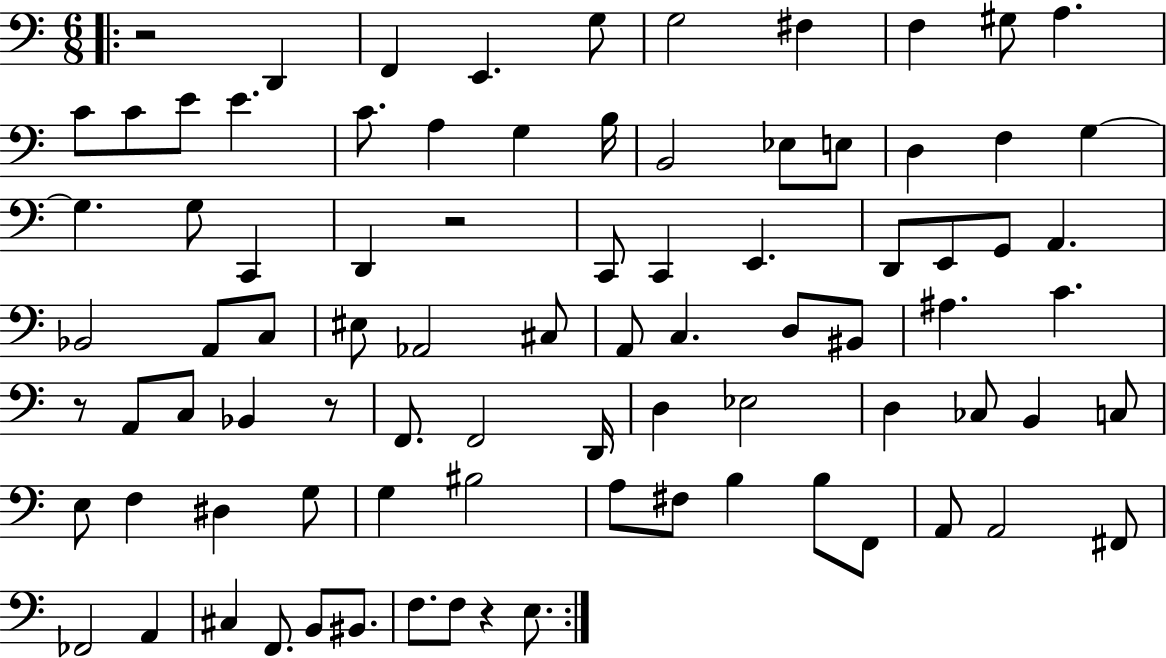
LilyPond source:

{
  \clef bass
  \numericTimeSignature
  \time 6/8
  \key c \major
  \repeat volta 2 { \bar ".|:" r2 d,4 | f,4 e,4. g8 | g2 fis4 | f4 gis8 a4. | \break c'8 c'8 e'8 e'4. | c'8. a4 g4 b16 | b,2 ees8 e8 | d4 f4 g4~ | \break g4. g8 c,4 | d,4 r2 | c,8 c,4 e,4. | d,8 e,8 g,8 a,4. | \break bes,2 a,8 c8 | eis8 aes,2 cis8 | a,8 c4. d8 bis,8 | ais4. c'4. | \break r8 a,8 c8 bes,4 r8 | f,8. f,2 d,16 | d4 ees2 | d4 ces8 b,4 c8 | \break e8 f4 dis4 g8 | g4 bis2 | a8 fis8 b4 b8 f,8 | a,8 a,2 fis,8 | \break fes,2 a,4 | cis4 f,8. b,8 bis,8. | f8. f8 r4 e8. | }
}